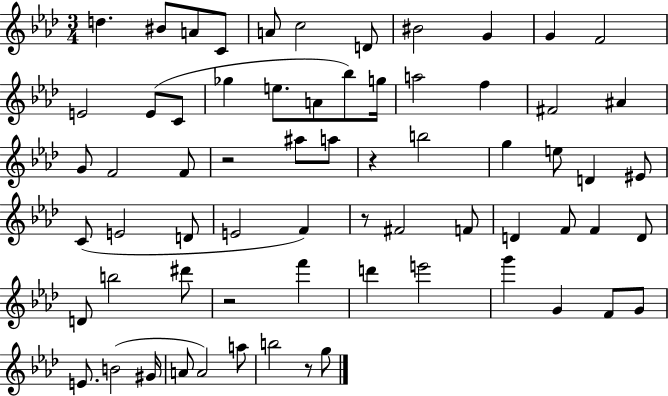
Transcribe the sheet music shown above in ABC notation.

X:1
T:
M:3/4
L:1/8
K:Ab
=d3 ^B =A C | =A c4 =D | ^B4 G2 | G2 F4 |
=E4 (=E C | _g2 =e3/2 =A b) =g/2 | =a4 f2 | ^F4 ^A2 |
G F4 F | z4 ^a =a | z2 =b4 | g2 =e =D2 ^E |
(C =E4 =D | =E4 F2) | z ^F4 =F | =D2 F F2 =D |
=D =b4 ^d' | z4 f'2 | =d'2 =e'4 | g'2 G2 F G |
=E3/2 (=B4 ^G/2 | =A =A4) =a | =b4 z g |]